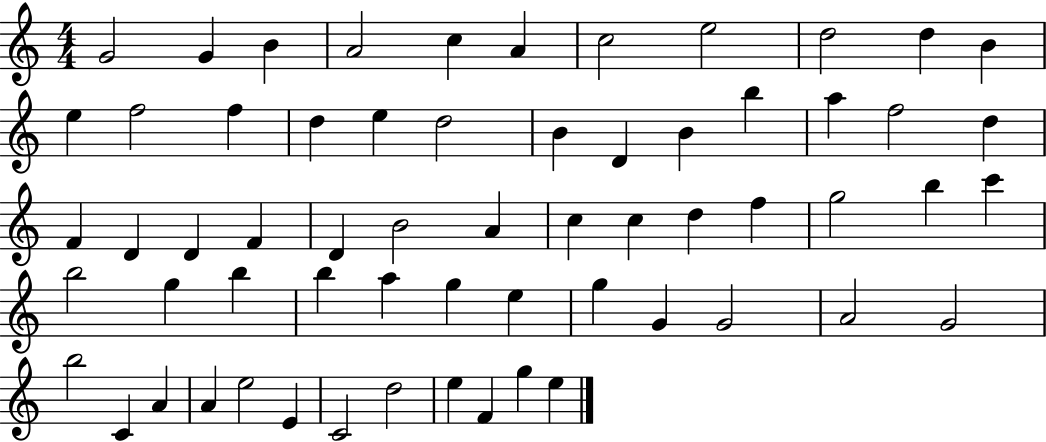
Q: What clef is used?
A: treble